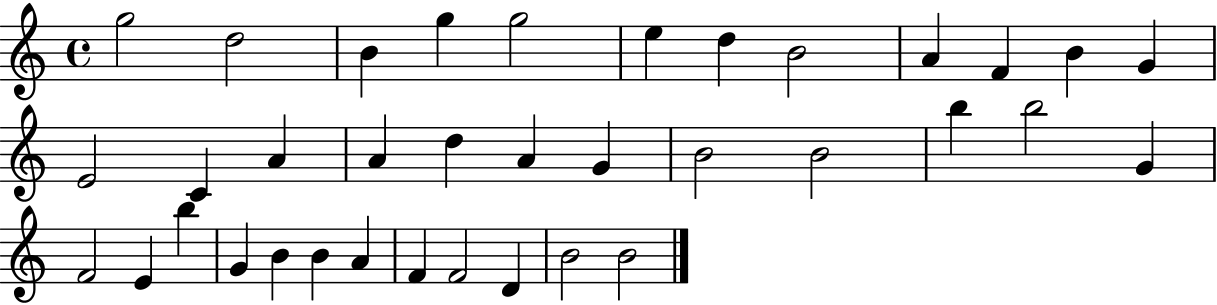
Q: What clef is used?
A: treble